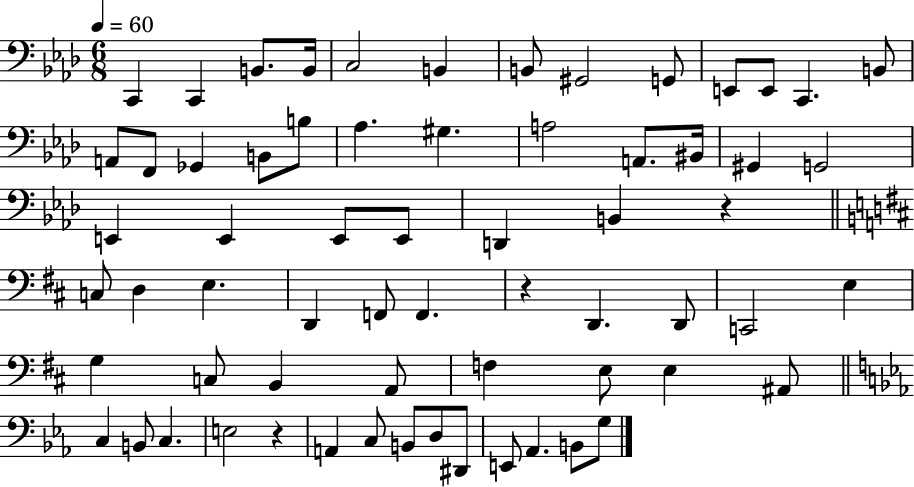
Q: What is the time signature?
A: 6/8